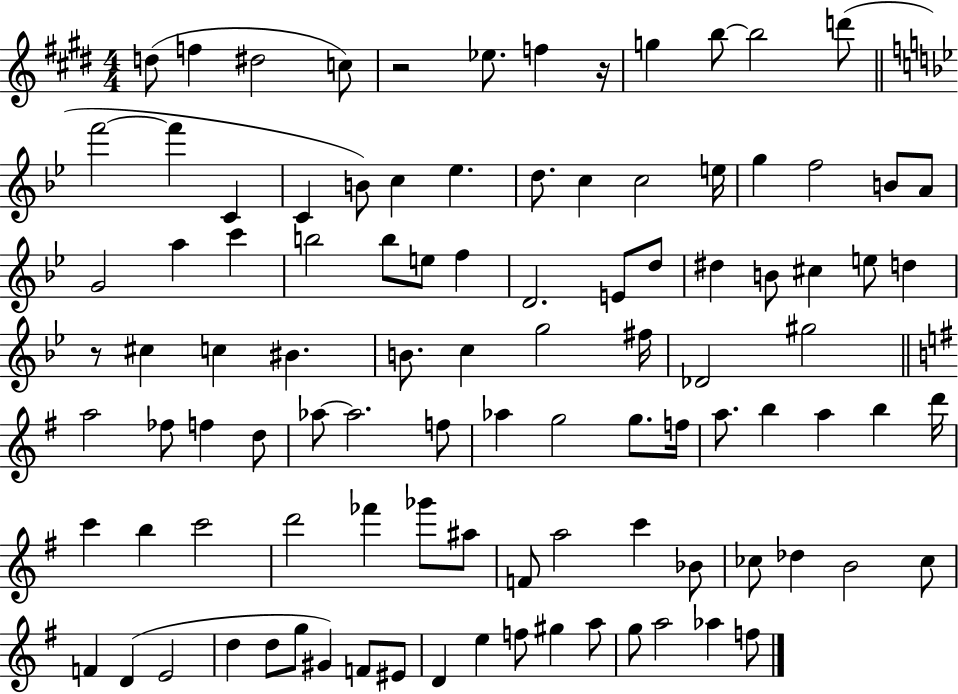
{
  \clef treble
  \numericTimeSignature
  \time 4/4
  \key e \major
  d''8( f''4 dis''2 c''8) | r2 ees''8. f''4 r16 | g''4 b''8~ b''2 d'''8( | \bar "||" \break \key g \minor f'''2~ f'''4 c'4 | c'4 b'8) c''4 ees''4. | d''8. c''4 c''2 e''16 | g''4 f''2 b'8 a'8 | \break g'2 a''4 c'''4 | b''2 b''8 e''8 f''4 | d'2. e'8 d''8 | dis''4 b'8 cis''4 e''8 d''4 | \break r8 cis''4 c''4 bis'4. | b'8. c''4 g''2 fis''16 | des'2 gis''2 | \bar "||" \break \key e \minor a''2 fes''8 f''4 d''8 | aes''8~ aes''2. f''8 | aes''4 g''2 g''8. f''16 | a''8. b''4 a''4 b''4 d'''16 | \break c'''4 b''4 c'''2 | d'''2 fes'''4 ges'''8 ais''8 | f'8 a''2 c'''4 bes'8 | ces''8 des''4 b'2 ces''8 | \break f'4 d'4( e'2 | d''4 d''8 g''8 gis'4) f'8 eis'8 | d'4 e''4 f''8 gis''4 a''8 | g''8 a''2 aes''4 f''8 | \break \bar "|."
}